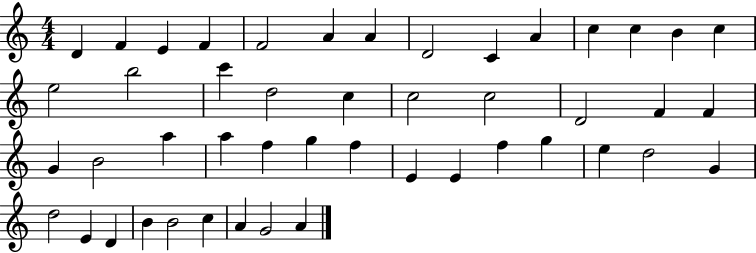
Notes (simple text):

D4/q F4/q E4/q F4/q F4/h A4/q A4/q D4/h C4/q A4/q C5/q C5/q B4/q C5/q E5/h B5/h C6/q D5/h C5/q C5/h C5/h D4/h F4/q F4/q G4/q B4/h A5/q A5/q F5/q G5/q F5/q E4/q E4/q F5/q G5/q E5/q D5/h G4/q D5/h E4/q D4/q B4/q B4/h C5/q A4/q G4/h A4/q